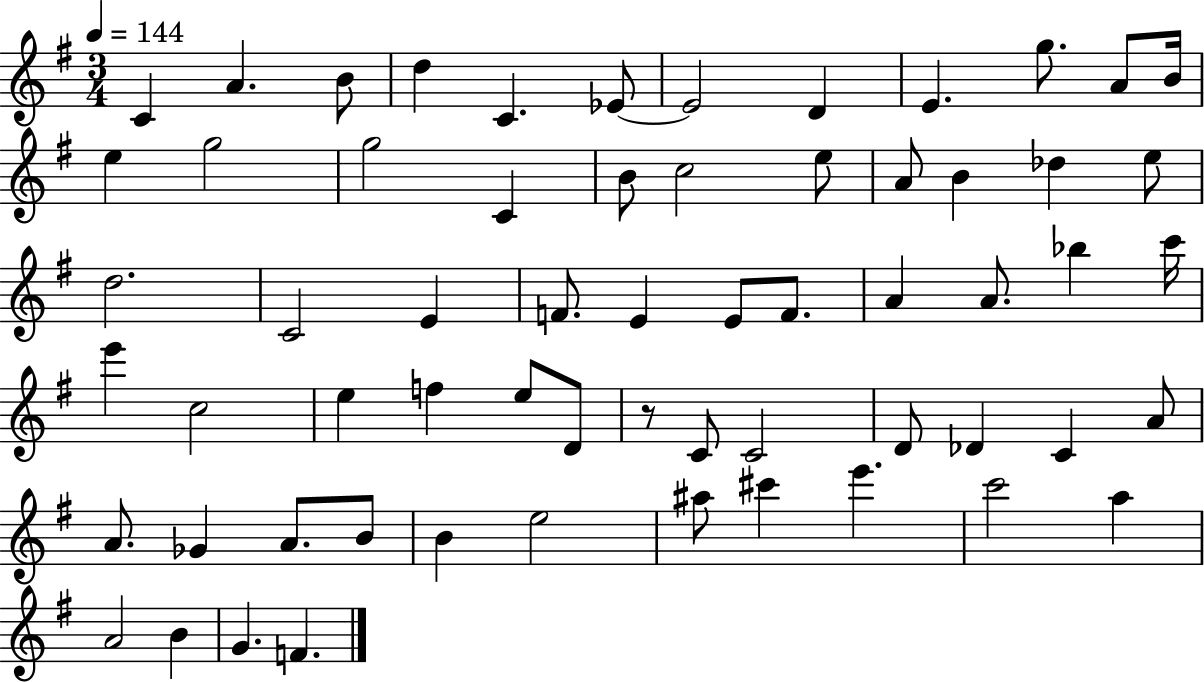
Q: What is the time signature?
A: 3/4